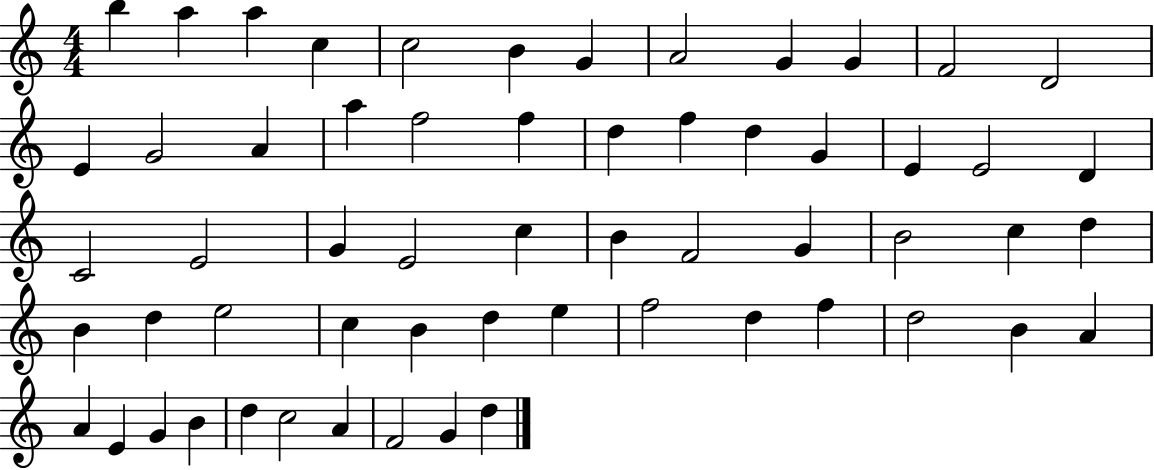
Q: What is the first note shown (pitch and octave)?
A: B5